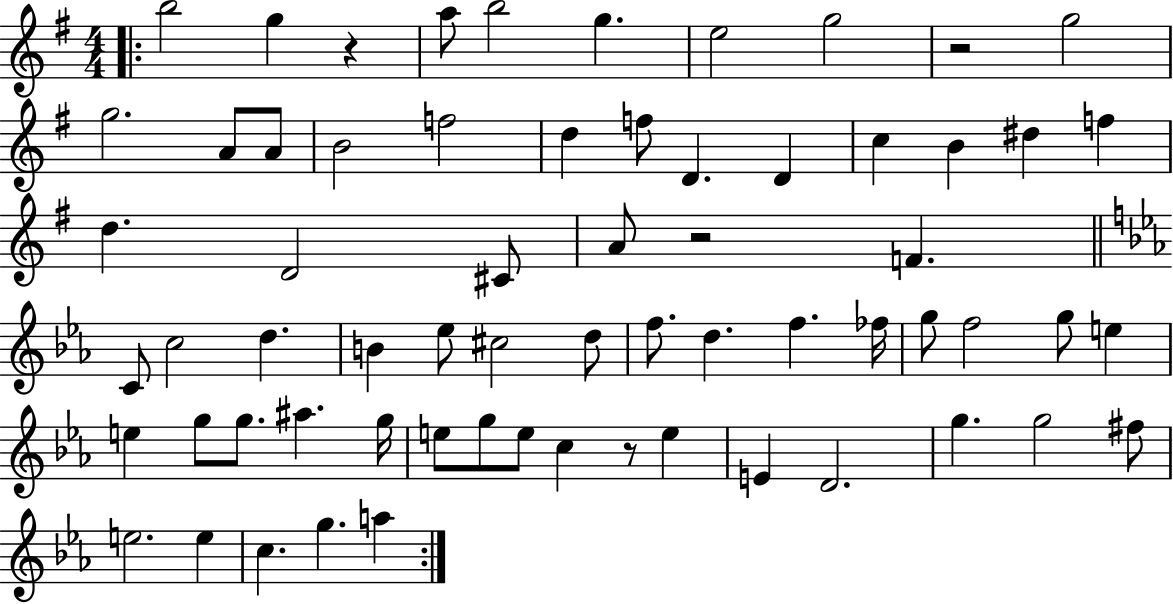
B5/h G5/q R/q A5/e B5/h G5/q. E5/h G5/h R/h G5/h G5/h. A4/e A4/e B4/h F5/h D5/q F5/e D4/q. D4/q C5/q B4/q D#5/q F5/q D5/q. D4/h C#4/e A4/e R/h F4/q. C4/e C5/h D5/q. B4/q Eb5/e C#5/h D5/e F5/e. D5/q. F5/q. Fb5/s G5/e F5/h G5/e E5/q E5/q G5/e G5/e. A#5/q. G5/s E5/e G5/e E5/e C5/q R/e E5/q E4/q D4/h. G5/q. G5/h F#5/e E5/h. E5/q C5/q. G5/q. A5/q